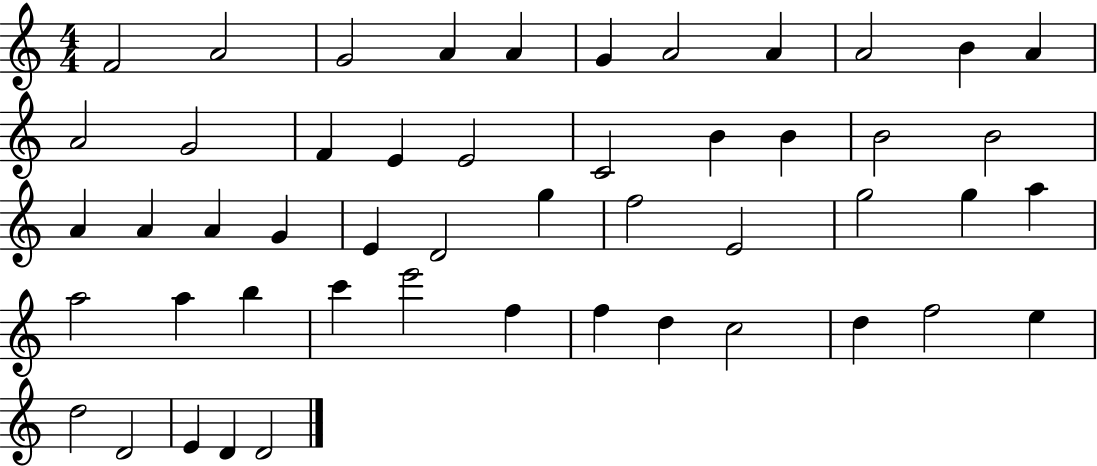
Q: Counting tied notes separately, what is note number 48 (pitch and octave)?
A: E4